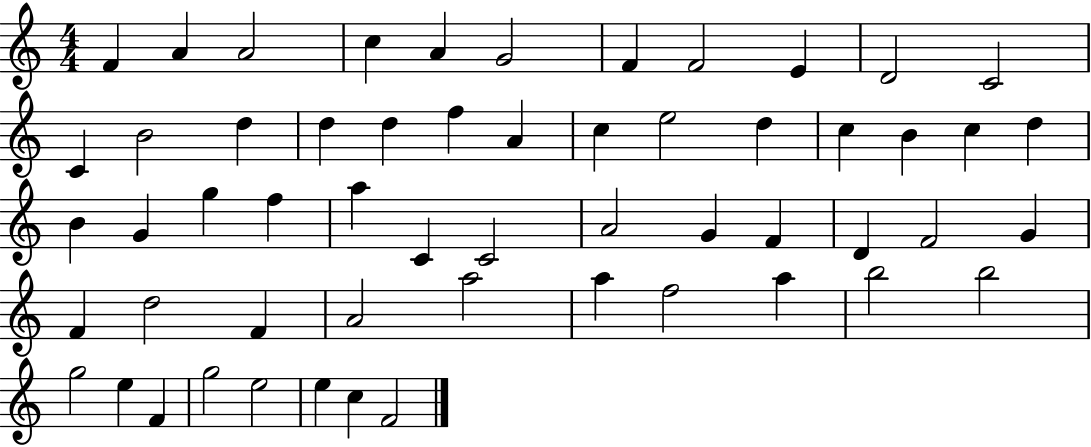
X:1
T:
M:4/4
L:1/8
K:C
F2 A2 A4 | c2 A2 G4 | F2 F4 E2 | D4 C4 |
C2 B4 d2 | d2 d2 f2 A2 | c2 e4 d2 | c2 B2 c2 d2 |
B2 G2 g2 f2 | a2 C2 C4 | A4 G2 F2 | D2 F4 G2 |
F2 d4 F2 | A4 a4 | a2 f4 a2 | b4 b4 |
g4 e2 F2 | g4 e4 | e2 c2 F4 |]